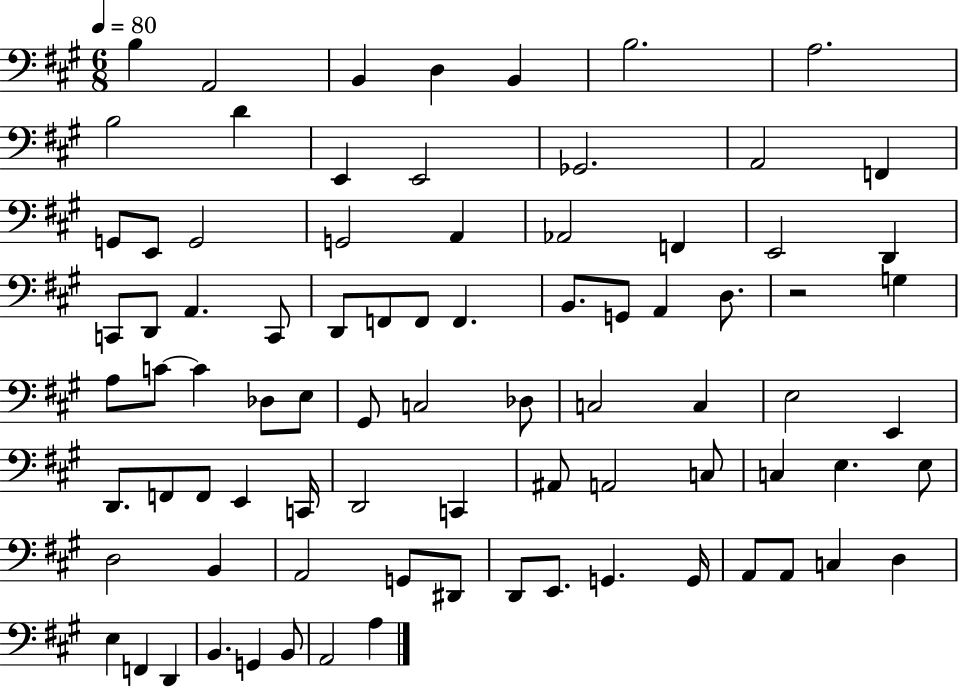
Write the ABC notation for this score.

X:1
T:
M:6/8
L:1/8
Q:1/4=80
K:A clef=bass
B,2 A,,4 | B,,2 D,2 B,,2 | B,6 | A,6 |
B,4 D2 | E,,2 E,,4 | _G,,6 | A,,4 =F,,2 |
=G,, E,, =G,,4 | =G,,4 A,,2 | _A,,4 =F,,2 | E,,4 D,,2 |
=C,, D,, A,,3 =C,, | D,, =F,, =F,, =F,,3 | B,,3/2 =G,, A,,2 D,3/2 | z4 =G,2 |
A, =C- =C2 _D, E, | G,, =C,4 _D, | =C,4 =C,2 | E,4 E,,2 |
D,,3/2 =F,, =F,, E,,2 =C,,/2 | D,,4 =C,,2 | ^A,, =A,,4 =C, | =C,2 E,3 E, |
D,4 B,,2 | A,,4 =G,, ^D,, | D,, E,,3/2 =G,,3 =G,,/2 | A,, A,, =C,2 D,2 |
E,2 =F,,2 D,,2 | B,,3 =G,,2 B,, | A,,4 A,2 |]